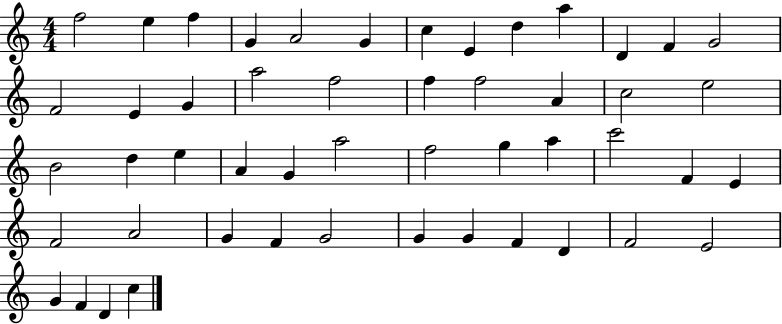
F5/h E5/q F5/q G4/q A4/h G4/q C5/q E4/q D5/q A5/q D4/q F4/q G4/h F4/h E4/q G4/q A5/h F5/h F5/q F5/h A4/q C5/h E5/h B4/h D5/q E5/q A4/q G4/q A5/h F5/h G5/q A5/q C6/h F4/q E4/q F4/h A4/h G4/q F4/q G4/h G4/q G4/q F4/q D4/q F4/h E4/h G4/q F4/q D4/q C5/q